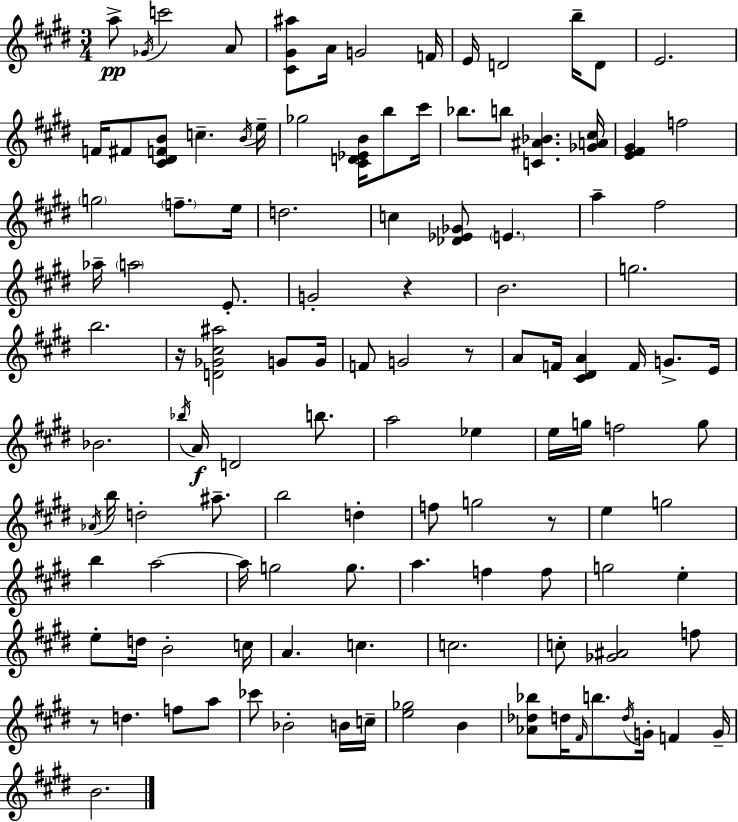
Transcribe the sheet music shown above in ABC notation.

X:1
T:
M:3/4
L:1/8
K:E
!pp!!accent!a {/_G/2} =c'4 A | [CG^a] =A/2 =G4 =F/2 | E/2 =D4 !tenuto!b/2 =D | E6 |
=F/2 ^F [CD=FB] !tenuto!=c3 {/B/2} !tenuto!e/2 | _g4 [C=D_EB]/2 b c'/2 | _b3/2 =b [=C^A_B]3 [_G=A^c]/2 | [EFG]2 =f4 |
=g4 !tenuto!=f3/2 e/2 | =d6 | =c2 [_D_E_G] =E3 | !tenuto!a2 f4 |
!tenuto!_a/2 =a4 .E3/2 | .=G4 z2 | B6 | =g6 |
b6 | z/2 [=D_Gc^a]4 =G =G/2 | =F =G4 z | A =F/2 [CDA]2 =F/2 !accent!=G3/2 E/2 |
_B6 | {/_b/2} !f!A/2 =D4 =b3/2 | a4 _e2 | e/2 =g/2 =f4 =g |
{/_A/2} b/2 .=d4 !tenuto!^a3/2 | b4 .=d2 | =f =g4 z | e2 =g4 |
b2 a4- | a/2 =g4 =g3/2 | a3 =f2 =f | =g4 .e2 |
.e =d/2 .B4 =c/2 | A3 =c3 | =c6 | .=c [_G^A]4 =f |
z =d3 =f a | _c' ._B4 =B/2 !tenuto!=c/2 | [e_g]4 B2 | [_A_d_b] =d/2 {F/2} =b3/2 {/=d/2} .=G/2 =F2 !tenuto!=G/2 |
B6 |]